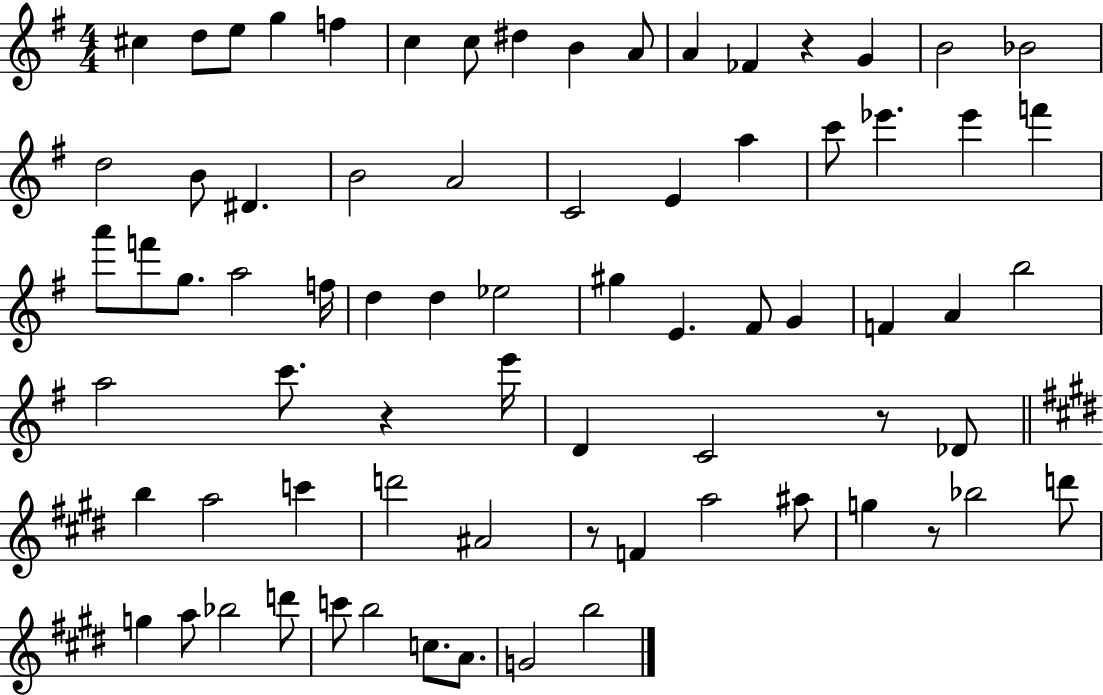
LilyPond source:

{
  \clef treble
  \numericTimeSignature
  \time 4/4
  \key g \major
  cis''4 d''8 e''8 g''4 f''4 | c''4 c''8 dis''4 b'4 a'8 | a'4 fes'4 r4 g'4 | b'2 bes'2 | \break d''2 b'8 dis'4. | b'2 a'2 | c'2 e'4 a''4 | c'''8 ees'''4. ees'''4 f'''4 | \break a'''8 f'''8 g''8. a''2 f''16 | d''4 d''4 ees''2 | gis''4 e'4. fis'8 g'4 | f'4 a'4 b''2 | \break a''2 c'''8. r4 e'''16 | d'4 c'2 r8 des'8 | \bar "||" \break \key e \major b''4 a''2 c'''4 | d'''2 ais'2 | r8 f'4 a''2 ais''8 | g''4 r8 bes''2 d'''8 | \break g''4 a''8 bes''2 d'''8 | c'''8 b''2 c''8. a'8. | g'2 b''2 | \bar "|."
}